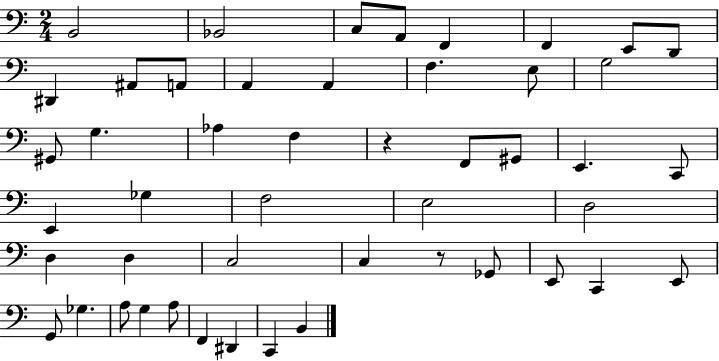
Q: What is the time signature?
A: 2/4